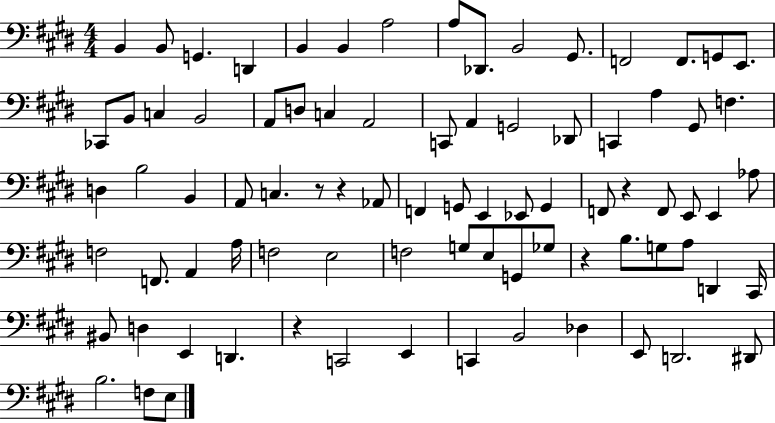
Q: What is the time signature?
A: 4/4